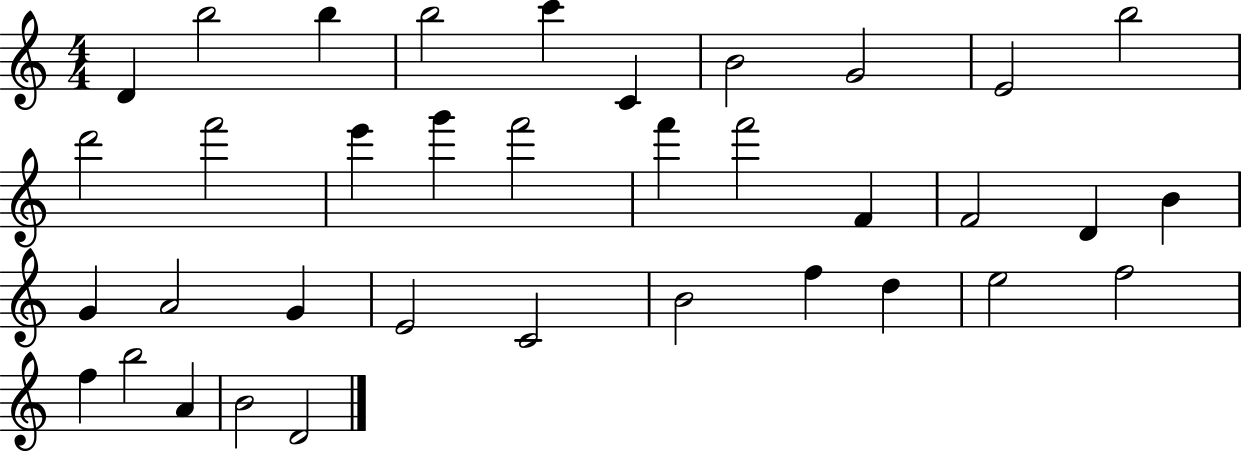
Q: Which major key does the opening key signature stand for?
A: C major